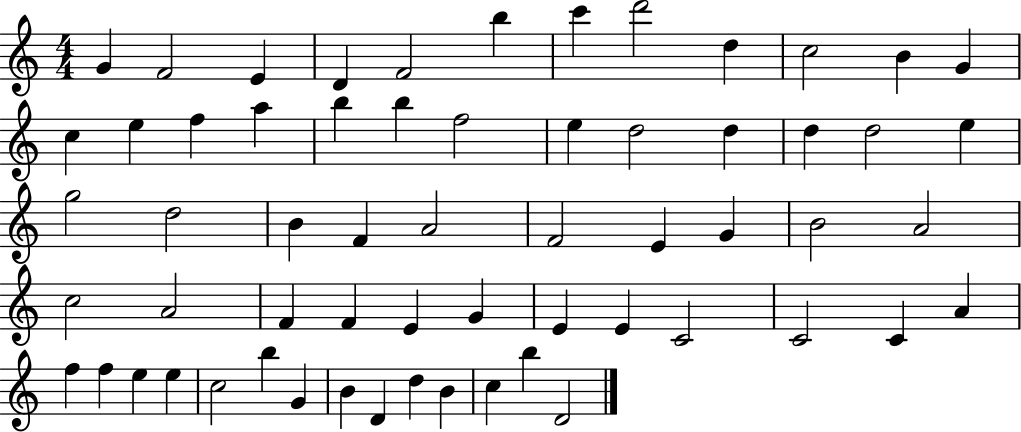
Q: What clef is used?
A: treble